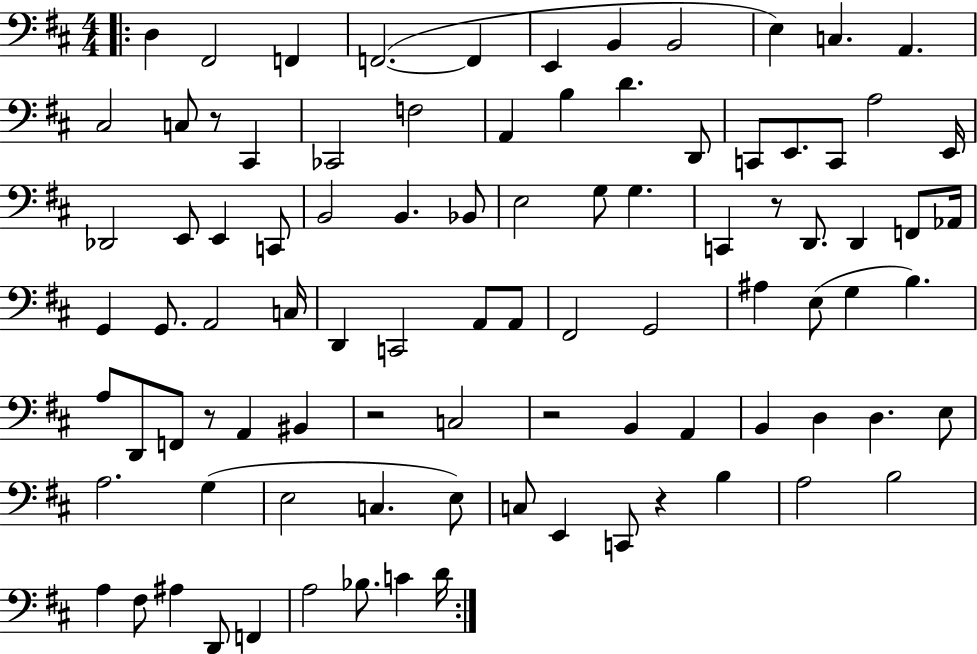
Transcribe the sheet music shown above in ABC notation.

X:1
T:
M:4/4
L:1/8
K:D clef=bass
|: D,2 F,,4 =F,,2 | (=F,,6- =F,,2 | E,,2 B,,2 B,,4 | E,2) =C,3 A,,3 |
C,4 =C, z ^C,,2 | _C,,4 =F,4 | A,,2 B,2 D3 D,, | =C,, E,,3/2 =C,, A,4 E,,/2 |
_D,,4 E,, E,,2 =C,, | B,,4 B,,3 _B,, | E,4 G, G,3 | =C,,2 z D,,3/2 D,,2 =F,, _A,,/2 |
G,,2 G,,3/2 A,,4 =C,/2 | D,,2 =C,,4 A,, A,, | F,,4 G,,4 | ^A,2 (E, G,2 B,3) |
A, D,, =F,, z A,,2 ^B,,2 | z4 =C,4 | z4 B,,2 A,,2 | B,,2 D,2 D,3 E, |
A,6 (G,2 | E,4 =C,3 E,) | =C, E,,2 =C,, z2 B,2 | A,4 B,4 |
A,2 F, ^A,2 D,, =F,,2 | A,4 _B,3/2 =C2 D/2 :|